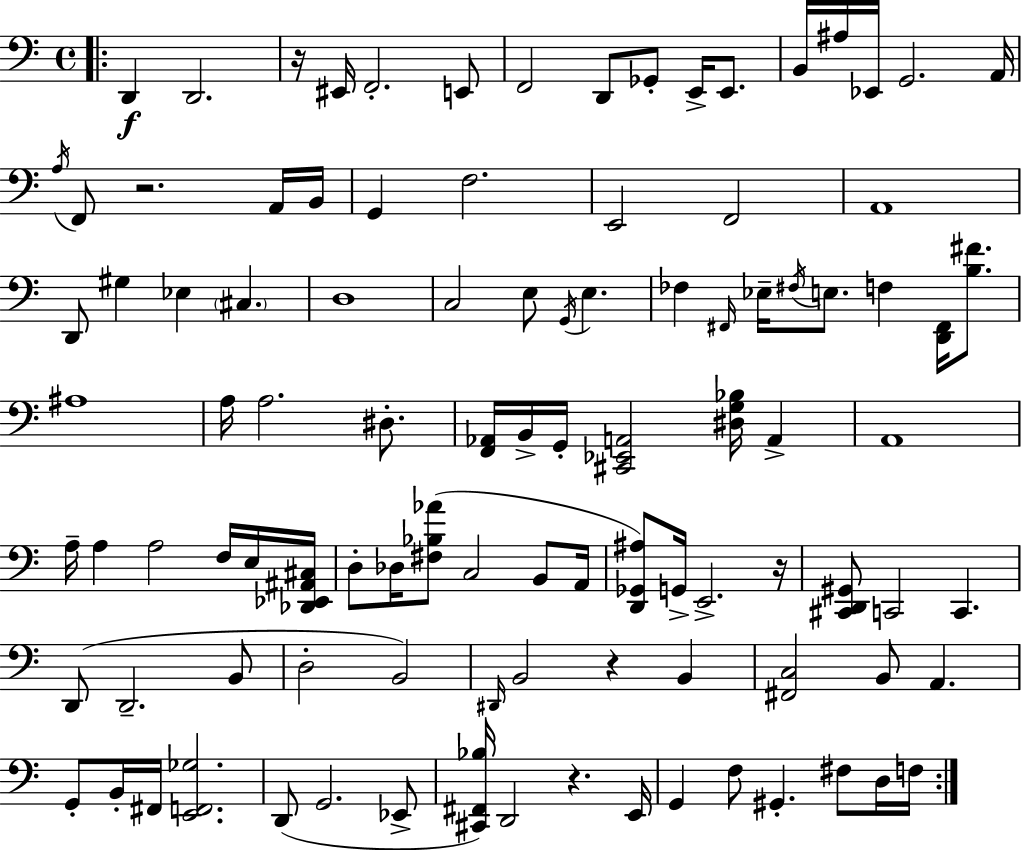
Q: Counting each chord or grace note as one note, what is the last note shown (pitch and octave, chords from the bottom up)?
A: F3